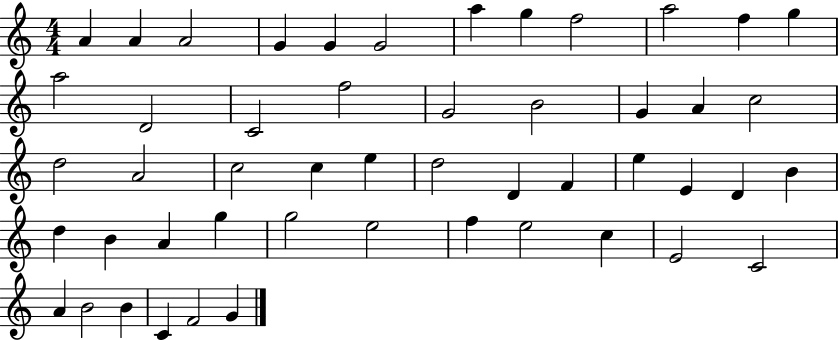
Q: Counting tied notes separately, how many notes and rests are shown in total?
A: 50